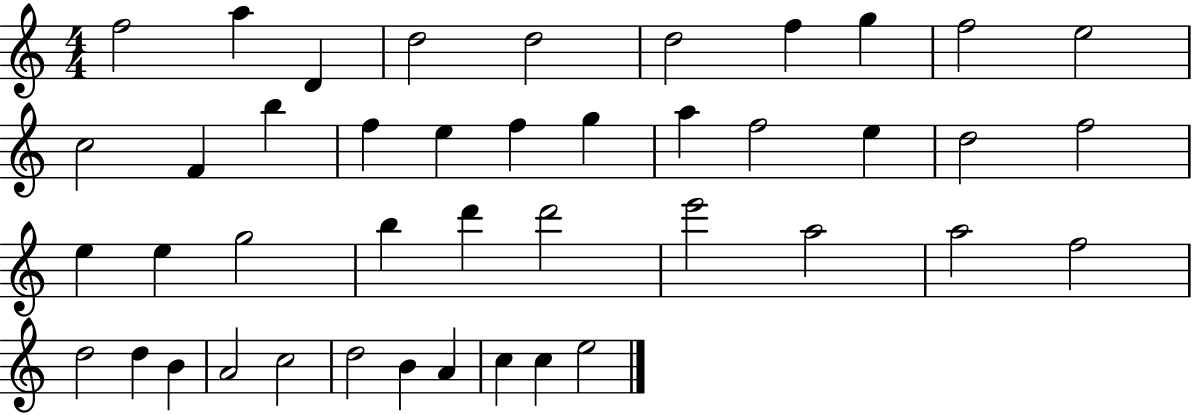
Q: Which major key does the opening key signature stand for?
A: C major